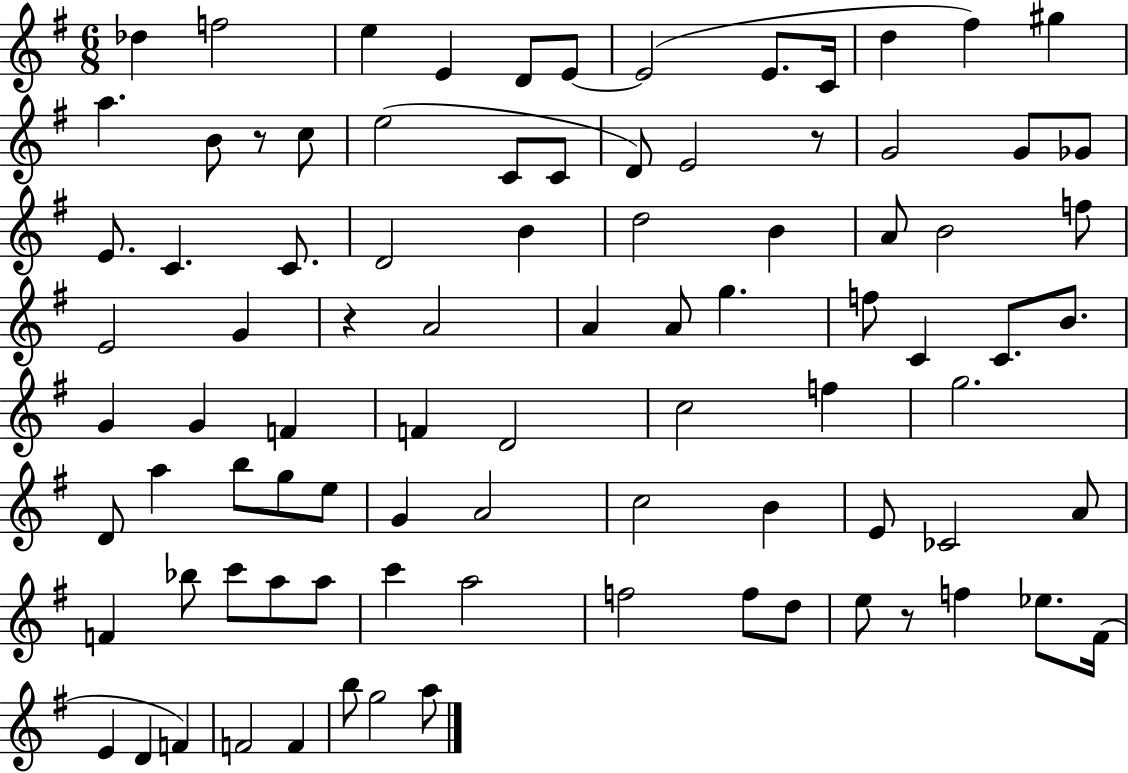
Db5/q F5/h E5/q E4/q D4/e E4/e E4/h E4/e. C4/s D5/q F#5/q G#5/q A5/q. B4/e R/e C5/e E5/h C4/e C4/e D4/e E4/h R/e G4/h G4/e Gb4/e E4/e. C4/q. C4/e. D4/h B4/q D5/h B4/q A4/e B4/h F5/e E4/h G4/q R/q A4/h A4/q A4/e G5/q. F5/e C4/q C4/e. B4/e. G4/q G4/q F4/q F4/q D4/h C5/h F5/q G5/h. D4/e A5/q B5/e G5/e E5/e G4/q A4/h C5/h B4/q E4/e Cb4/h A4/e F4/q Bb5/e C6/e A5/e A5/e C6/q A5/h F5/h F5/e D5/e E5/e R/e F5/q Eb5/e. F#4/s E4/q D4/q F4/q F4/h F4/q B5/e G5/h A5/e